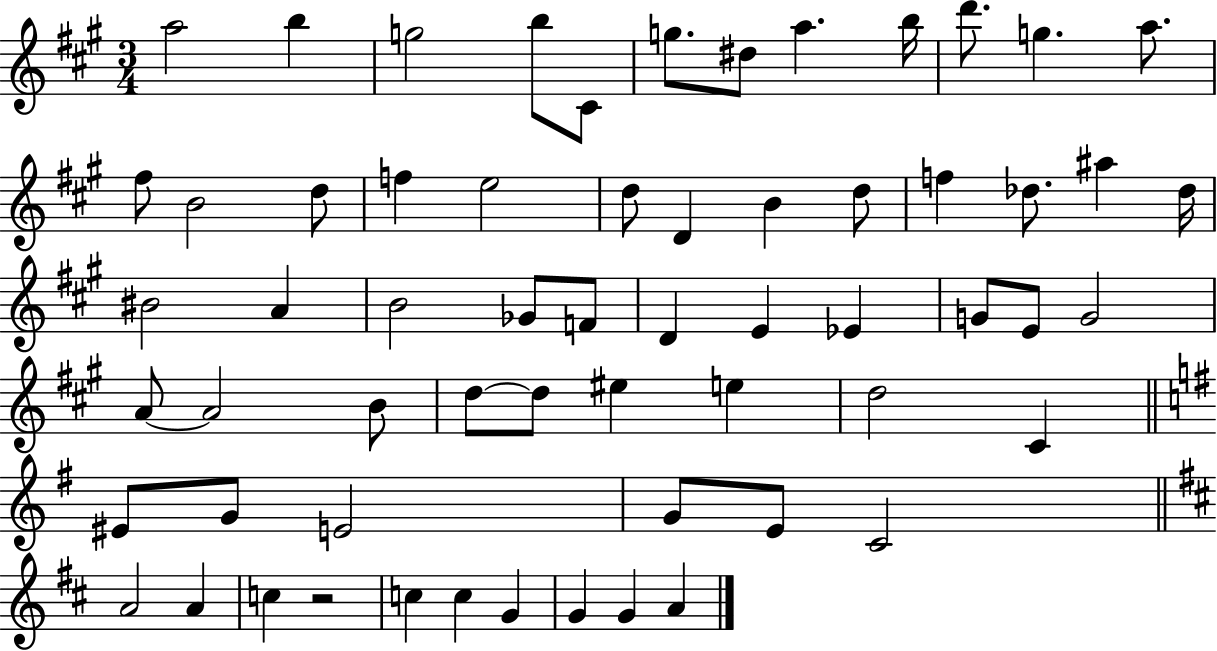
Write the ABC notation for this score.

X:1
T:
M:3/4
L:1/8
K:A
a4 b2 | =g4 b C | =g3/2 ^d a3 b/2 | d'3/2 =g3 a3/2 |
f B4 d | =f2 e4 | d D2 B2 d | =f2 _d3/2 ^a2 _d/2 |
^B4 A2 | B4 _G =F | D2 E2 _E2 | =G E =G4 |
A- A4 B | d- d ^e2 =e2 | d4 C2 ||
K:G
^E G =E4 | G E C4 ||
K:D
A4 A2 | =c2 z4 | =c2 =c2 G2 | G2 G2 A2 |]